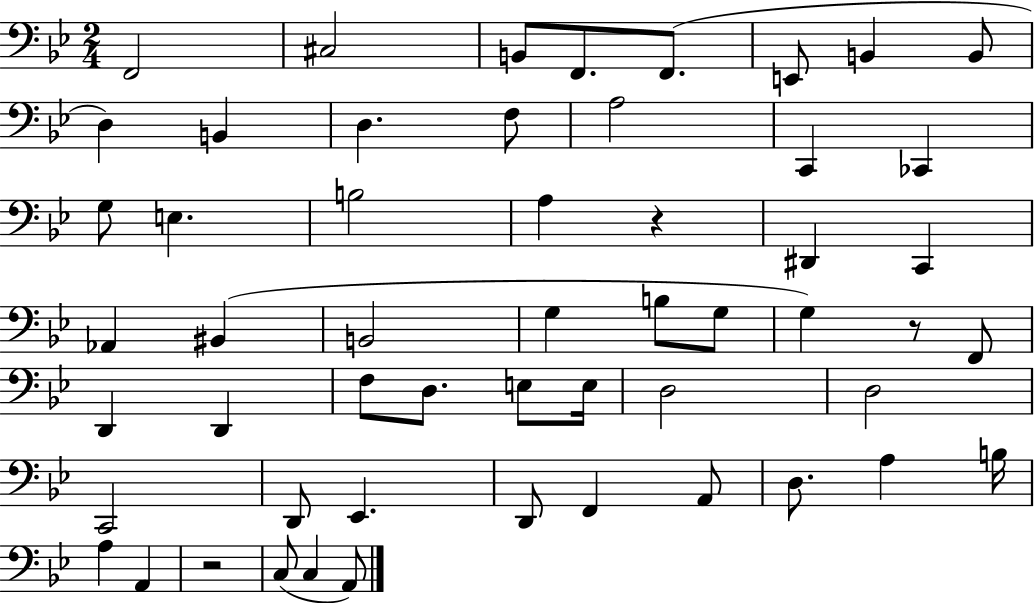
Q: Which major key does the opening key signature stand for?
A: Bb major